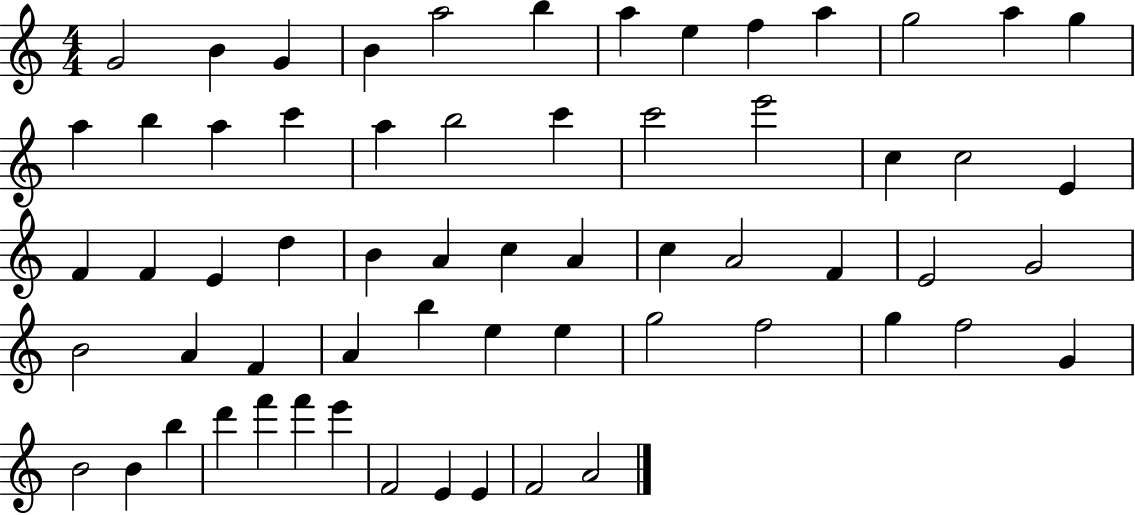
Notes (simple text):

G4/h B4/q G4/q B4/q A5/h B5/q A5/q E5/q F5/q A5/q G5/h A5/q G5/q A5/q B5/q A5/q C6/q A5/q B5/h C6/q C6/h E6/h C5/q C5/h E4/q F4/q F4/q E4/q D5/q B4/q A4/q C5/q A4/q C5/q A4/h F4/q E4/h G4/h B4/h A4/q F4/q A4/q B5/q E5/q E5/q G5/h F5/h G5/q F5/h G4/q B4/h B4/q B5/q D6/q F6/q F6/q E6/q F4/h E4/q E4/q F4/h A4/h